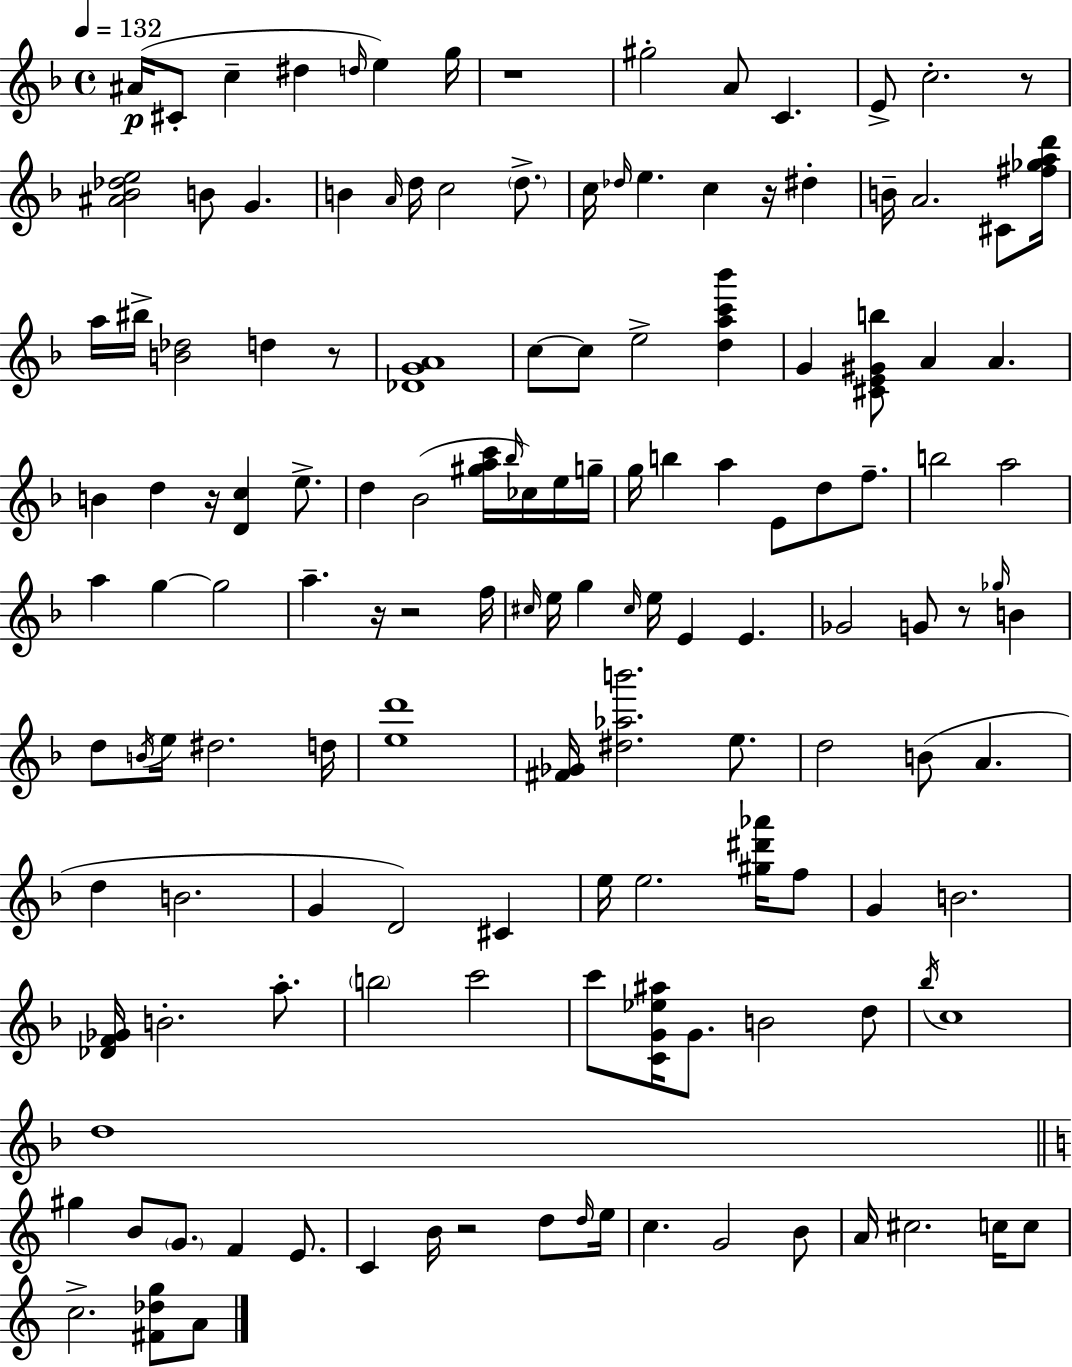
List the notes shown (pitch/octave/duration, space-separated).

A#4/s C#4/e C5/q D#5/q {D5/s} E5/q G5/s R/w G#5/h A4/e C4/q. E4/e C5/h. R/e [A#4,Bb4,Db5,E5]/h B4/e G4/q. B4/q {A4/s} D5/s C5/h D5/e. C5/s {Db5/s} E5/q. C5/q R/s D#5/q B4/s A4/h. C#4/e [F#5,Gb5,A5,D6]/s A5/s B#5/s [B4,Db5]/h D5/q R/e [Db4,G4,A4]/w C5/e C5/e E5/h [D5,A5,C6,Bb6]/q G4/q [C#4,E4,G#4,B5]/e A4/q A4/q. B4/q D5/q R/s [D4,C5]/q E5/e. D5/q Bb4/h [G#5,A5,C6]/s {Bb5/s} Cb5/s E5/s G5/s G5/s B5/q A5/q E4/e D5/e F5/e. B5/h A5/h A5/q G5/q G5/h A5/q. R/s R/h F5/s {C#5/s} E5/s G5/q {C#5/s} E5/s E4/q E4/q. Gb4/h G4/e R/e {Gb5/s} B4/q D5/e {B4/s} E5/s D#5/h. D5/s [E5,D6]/w [F#4,Gb4]/s [D#5,Ab5,B6]/h. E5/e. D5/h B4/e A4/q. D5/q B4/h. G4/q D4/h C#4/q E5/s E5/h. [G#5,D#6,Ab6]/s F5/e G4/q B4/h. [Db4,F4,Gb4]/s B4/h. A5/e. B5/h C6/h C6/e [C4,G4,Eb5,A#5]/s G4/e. B4/h D5/e {Bb5/s} C5/w D5/w G#5/q B4/e G4/e. F4/q E4/e. C4/q B4/s R/h D5/e {D5/s} E5/s C5/q. G4/h B4/e A4/s C#5/h. C5/s C5/e C5/h. [F#4,Db5,G5]/e A4/e